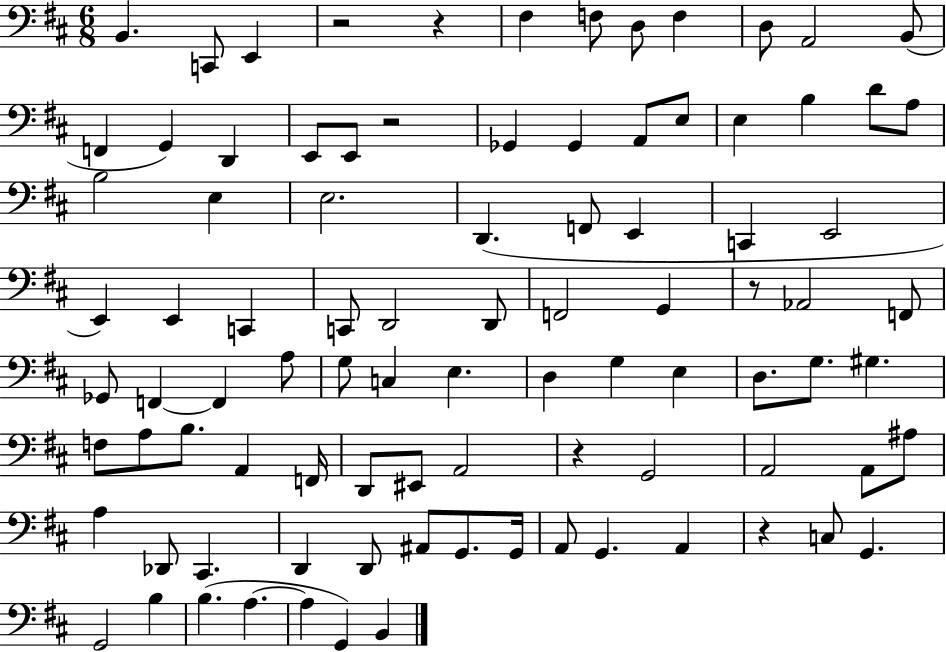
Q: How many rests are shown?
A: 6